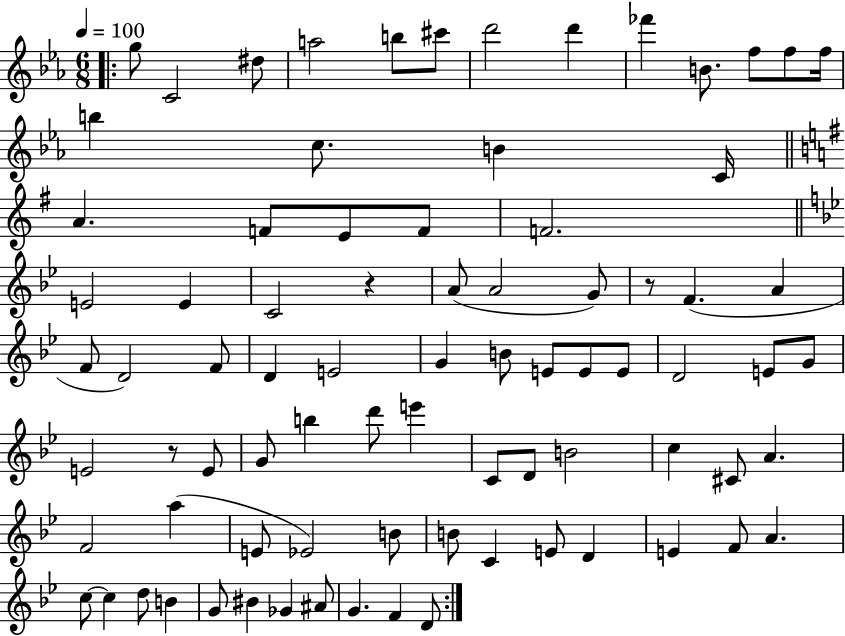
{
  \clef treble
  \numericTimeSignature
  \time 6/8
  \key ees \major
  \tempo 4 = 100
  \repeat volta 2 { \bar ".|:" g''8 c'2 dis''8 | a''2 b''8 cis'''8 | d'''2 d'''4 | fes'''4 b'8. f''8 f''8 f''16 | \break b''4 c''8. b'4 c'16 | \bar "||" \break \key g \major a'4. f'8 e'8 f'8 | f'2. | \bar "||" \break \key bes \major e'2 e'4 | c'2 r4 | a'8( a'2 g'8) | r8 f'4.( a'4 | \break f'8 d'2) f'8 | d'4 e'2 | g'4 b'8 e'8 e'8 e'8 | d'2 e'8 g'8 | \break e'2 r8 e'8 | g'8 b''4 d'''8 e'''4 | c'8 d'8 b'2 | c''4 cis'8 a'4. | \break f'2 a''4( | e'8 ees'2) b'8 | b'8 c'4 e'8 d'4 | e'4 f'8 a'4. | \break c''8~ c''4 d''8 b'4 | g'8 bis'4 ges'4 ais'8 | g'4. f'4 d'8 | }
}